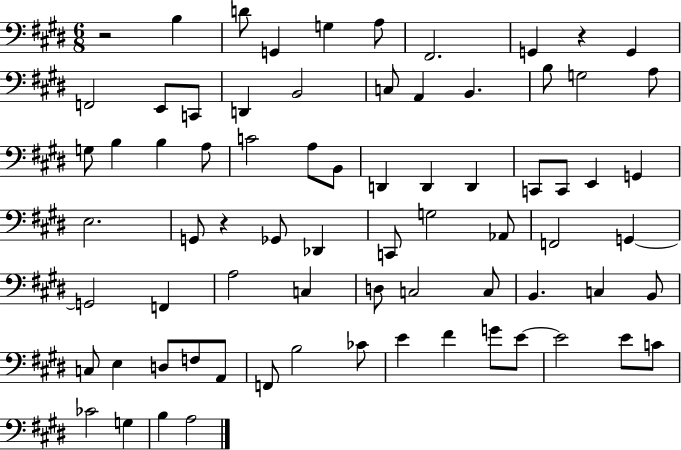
{
  \clef bass
  \numericTimeSignature
  \time 6/8
  \key e \major
  r2 b4 | d'8 g,4 g4 a8 | fis,2. | g,4 r4 g,4 | \break f,2 e,8 c,8 | d,4 b,2 | c8 a,4 b,4. | b8 g2 a8 | \break g8 b4 b4 a8 | c'2 a8 b,8 | d,4 d,4 d,4 | c,8 c,8 e,4 g,4 | \break e2. | g,8 r4 ges,8 des,4 | c,8 g2 aes,8 | f,2 g,4~ | \break g,2 f,4 | a2 c4 | d8 c2 c8 | b,4. c4 b,8 | \break c8 e4 d8 f8 a,8 | f,8 b2 ces'8 | e'4 fis'4 g'8 e'8~ | e'2 e'8 c'8 | \break ces'2 g4 | b4 a2 | \bar "|."
}